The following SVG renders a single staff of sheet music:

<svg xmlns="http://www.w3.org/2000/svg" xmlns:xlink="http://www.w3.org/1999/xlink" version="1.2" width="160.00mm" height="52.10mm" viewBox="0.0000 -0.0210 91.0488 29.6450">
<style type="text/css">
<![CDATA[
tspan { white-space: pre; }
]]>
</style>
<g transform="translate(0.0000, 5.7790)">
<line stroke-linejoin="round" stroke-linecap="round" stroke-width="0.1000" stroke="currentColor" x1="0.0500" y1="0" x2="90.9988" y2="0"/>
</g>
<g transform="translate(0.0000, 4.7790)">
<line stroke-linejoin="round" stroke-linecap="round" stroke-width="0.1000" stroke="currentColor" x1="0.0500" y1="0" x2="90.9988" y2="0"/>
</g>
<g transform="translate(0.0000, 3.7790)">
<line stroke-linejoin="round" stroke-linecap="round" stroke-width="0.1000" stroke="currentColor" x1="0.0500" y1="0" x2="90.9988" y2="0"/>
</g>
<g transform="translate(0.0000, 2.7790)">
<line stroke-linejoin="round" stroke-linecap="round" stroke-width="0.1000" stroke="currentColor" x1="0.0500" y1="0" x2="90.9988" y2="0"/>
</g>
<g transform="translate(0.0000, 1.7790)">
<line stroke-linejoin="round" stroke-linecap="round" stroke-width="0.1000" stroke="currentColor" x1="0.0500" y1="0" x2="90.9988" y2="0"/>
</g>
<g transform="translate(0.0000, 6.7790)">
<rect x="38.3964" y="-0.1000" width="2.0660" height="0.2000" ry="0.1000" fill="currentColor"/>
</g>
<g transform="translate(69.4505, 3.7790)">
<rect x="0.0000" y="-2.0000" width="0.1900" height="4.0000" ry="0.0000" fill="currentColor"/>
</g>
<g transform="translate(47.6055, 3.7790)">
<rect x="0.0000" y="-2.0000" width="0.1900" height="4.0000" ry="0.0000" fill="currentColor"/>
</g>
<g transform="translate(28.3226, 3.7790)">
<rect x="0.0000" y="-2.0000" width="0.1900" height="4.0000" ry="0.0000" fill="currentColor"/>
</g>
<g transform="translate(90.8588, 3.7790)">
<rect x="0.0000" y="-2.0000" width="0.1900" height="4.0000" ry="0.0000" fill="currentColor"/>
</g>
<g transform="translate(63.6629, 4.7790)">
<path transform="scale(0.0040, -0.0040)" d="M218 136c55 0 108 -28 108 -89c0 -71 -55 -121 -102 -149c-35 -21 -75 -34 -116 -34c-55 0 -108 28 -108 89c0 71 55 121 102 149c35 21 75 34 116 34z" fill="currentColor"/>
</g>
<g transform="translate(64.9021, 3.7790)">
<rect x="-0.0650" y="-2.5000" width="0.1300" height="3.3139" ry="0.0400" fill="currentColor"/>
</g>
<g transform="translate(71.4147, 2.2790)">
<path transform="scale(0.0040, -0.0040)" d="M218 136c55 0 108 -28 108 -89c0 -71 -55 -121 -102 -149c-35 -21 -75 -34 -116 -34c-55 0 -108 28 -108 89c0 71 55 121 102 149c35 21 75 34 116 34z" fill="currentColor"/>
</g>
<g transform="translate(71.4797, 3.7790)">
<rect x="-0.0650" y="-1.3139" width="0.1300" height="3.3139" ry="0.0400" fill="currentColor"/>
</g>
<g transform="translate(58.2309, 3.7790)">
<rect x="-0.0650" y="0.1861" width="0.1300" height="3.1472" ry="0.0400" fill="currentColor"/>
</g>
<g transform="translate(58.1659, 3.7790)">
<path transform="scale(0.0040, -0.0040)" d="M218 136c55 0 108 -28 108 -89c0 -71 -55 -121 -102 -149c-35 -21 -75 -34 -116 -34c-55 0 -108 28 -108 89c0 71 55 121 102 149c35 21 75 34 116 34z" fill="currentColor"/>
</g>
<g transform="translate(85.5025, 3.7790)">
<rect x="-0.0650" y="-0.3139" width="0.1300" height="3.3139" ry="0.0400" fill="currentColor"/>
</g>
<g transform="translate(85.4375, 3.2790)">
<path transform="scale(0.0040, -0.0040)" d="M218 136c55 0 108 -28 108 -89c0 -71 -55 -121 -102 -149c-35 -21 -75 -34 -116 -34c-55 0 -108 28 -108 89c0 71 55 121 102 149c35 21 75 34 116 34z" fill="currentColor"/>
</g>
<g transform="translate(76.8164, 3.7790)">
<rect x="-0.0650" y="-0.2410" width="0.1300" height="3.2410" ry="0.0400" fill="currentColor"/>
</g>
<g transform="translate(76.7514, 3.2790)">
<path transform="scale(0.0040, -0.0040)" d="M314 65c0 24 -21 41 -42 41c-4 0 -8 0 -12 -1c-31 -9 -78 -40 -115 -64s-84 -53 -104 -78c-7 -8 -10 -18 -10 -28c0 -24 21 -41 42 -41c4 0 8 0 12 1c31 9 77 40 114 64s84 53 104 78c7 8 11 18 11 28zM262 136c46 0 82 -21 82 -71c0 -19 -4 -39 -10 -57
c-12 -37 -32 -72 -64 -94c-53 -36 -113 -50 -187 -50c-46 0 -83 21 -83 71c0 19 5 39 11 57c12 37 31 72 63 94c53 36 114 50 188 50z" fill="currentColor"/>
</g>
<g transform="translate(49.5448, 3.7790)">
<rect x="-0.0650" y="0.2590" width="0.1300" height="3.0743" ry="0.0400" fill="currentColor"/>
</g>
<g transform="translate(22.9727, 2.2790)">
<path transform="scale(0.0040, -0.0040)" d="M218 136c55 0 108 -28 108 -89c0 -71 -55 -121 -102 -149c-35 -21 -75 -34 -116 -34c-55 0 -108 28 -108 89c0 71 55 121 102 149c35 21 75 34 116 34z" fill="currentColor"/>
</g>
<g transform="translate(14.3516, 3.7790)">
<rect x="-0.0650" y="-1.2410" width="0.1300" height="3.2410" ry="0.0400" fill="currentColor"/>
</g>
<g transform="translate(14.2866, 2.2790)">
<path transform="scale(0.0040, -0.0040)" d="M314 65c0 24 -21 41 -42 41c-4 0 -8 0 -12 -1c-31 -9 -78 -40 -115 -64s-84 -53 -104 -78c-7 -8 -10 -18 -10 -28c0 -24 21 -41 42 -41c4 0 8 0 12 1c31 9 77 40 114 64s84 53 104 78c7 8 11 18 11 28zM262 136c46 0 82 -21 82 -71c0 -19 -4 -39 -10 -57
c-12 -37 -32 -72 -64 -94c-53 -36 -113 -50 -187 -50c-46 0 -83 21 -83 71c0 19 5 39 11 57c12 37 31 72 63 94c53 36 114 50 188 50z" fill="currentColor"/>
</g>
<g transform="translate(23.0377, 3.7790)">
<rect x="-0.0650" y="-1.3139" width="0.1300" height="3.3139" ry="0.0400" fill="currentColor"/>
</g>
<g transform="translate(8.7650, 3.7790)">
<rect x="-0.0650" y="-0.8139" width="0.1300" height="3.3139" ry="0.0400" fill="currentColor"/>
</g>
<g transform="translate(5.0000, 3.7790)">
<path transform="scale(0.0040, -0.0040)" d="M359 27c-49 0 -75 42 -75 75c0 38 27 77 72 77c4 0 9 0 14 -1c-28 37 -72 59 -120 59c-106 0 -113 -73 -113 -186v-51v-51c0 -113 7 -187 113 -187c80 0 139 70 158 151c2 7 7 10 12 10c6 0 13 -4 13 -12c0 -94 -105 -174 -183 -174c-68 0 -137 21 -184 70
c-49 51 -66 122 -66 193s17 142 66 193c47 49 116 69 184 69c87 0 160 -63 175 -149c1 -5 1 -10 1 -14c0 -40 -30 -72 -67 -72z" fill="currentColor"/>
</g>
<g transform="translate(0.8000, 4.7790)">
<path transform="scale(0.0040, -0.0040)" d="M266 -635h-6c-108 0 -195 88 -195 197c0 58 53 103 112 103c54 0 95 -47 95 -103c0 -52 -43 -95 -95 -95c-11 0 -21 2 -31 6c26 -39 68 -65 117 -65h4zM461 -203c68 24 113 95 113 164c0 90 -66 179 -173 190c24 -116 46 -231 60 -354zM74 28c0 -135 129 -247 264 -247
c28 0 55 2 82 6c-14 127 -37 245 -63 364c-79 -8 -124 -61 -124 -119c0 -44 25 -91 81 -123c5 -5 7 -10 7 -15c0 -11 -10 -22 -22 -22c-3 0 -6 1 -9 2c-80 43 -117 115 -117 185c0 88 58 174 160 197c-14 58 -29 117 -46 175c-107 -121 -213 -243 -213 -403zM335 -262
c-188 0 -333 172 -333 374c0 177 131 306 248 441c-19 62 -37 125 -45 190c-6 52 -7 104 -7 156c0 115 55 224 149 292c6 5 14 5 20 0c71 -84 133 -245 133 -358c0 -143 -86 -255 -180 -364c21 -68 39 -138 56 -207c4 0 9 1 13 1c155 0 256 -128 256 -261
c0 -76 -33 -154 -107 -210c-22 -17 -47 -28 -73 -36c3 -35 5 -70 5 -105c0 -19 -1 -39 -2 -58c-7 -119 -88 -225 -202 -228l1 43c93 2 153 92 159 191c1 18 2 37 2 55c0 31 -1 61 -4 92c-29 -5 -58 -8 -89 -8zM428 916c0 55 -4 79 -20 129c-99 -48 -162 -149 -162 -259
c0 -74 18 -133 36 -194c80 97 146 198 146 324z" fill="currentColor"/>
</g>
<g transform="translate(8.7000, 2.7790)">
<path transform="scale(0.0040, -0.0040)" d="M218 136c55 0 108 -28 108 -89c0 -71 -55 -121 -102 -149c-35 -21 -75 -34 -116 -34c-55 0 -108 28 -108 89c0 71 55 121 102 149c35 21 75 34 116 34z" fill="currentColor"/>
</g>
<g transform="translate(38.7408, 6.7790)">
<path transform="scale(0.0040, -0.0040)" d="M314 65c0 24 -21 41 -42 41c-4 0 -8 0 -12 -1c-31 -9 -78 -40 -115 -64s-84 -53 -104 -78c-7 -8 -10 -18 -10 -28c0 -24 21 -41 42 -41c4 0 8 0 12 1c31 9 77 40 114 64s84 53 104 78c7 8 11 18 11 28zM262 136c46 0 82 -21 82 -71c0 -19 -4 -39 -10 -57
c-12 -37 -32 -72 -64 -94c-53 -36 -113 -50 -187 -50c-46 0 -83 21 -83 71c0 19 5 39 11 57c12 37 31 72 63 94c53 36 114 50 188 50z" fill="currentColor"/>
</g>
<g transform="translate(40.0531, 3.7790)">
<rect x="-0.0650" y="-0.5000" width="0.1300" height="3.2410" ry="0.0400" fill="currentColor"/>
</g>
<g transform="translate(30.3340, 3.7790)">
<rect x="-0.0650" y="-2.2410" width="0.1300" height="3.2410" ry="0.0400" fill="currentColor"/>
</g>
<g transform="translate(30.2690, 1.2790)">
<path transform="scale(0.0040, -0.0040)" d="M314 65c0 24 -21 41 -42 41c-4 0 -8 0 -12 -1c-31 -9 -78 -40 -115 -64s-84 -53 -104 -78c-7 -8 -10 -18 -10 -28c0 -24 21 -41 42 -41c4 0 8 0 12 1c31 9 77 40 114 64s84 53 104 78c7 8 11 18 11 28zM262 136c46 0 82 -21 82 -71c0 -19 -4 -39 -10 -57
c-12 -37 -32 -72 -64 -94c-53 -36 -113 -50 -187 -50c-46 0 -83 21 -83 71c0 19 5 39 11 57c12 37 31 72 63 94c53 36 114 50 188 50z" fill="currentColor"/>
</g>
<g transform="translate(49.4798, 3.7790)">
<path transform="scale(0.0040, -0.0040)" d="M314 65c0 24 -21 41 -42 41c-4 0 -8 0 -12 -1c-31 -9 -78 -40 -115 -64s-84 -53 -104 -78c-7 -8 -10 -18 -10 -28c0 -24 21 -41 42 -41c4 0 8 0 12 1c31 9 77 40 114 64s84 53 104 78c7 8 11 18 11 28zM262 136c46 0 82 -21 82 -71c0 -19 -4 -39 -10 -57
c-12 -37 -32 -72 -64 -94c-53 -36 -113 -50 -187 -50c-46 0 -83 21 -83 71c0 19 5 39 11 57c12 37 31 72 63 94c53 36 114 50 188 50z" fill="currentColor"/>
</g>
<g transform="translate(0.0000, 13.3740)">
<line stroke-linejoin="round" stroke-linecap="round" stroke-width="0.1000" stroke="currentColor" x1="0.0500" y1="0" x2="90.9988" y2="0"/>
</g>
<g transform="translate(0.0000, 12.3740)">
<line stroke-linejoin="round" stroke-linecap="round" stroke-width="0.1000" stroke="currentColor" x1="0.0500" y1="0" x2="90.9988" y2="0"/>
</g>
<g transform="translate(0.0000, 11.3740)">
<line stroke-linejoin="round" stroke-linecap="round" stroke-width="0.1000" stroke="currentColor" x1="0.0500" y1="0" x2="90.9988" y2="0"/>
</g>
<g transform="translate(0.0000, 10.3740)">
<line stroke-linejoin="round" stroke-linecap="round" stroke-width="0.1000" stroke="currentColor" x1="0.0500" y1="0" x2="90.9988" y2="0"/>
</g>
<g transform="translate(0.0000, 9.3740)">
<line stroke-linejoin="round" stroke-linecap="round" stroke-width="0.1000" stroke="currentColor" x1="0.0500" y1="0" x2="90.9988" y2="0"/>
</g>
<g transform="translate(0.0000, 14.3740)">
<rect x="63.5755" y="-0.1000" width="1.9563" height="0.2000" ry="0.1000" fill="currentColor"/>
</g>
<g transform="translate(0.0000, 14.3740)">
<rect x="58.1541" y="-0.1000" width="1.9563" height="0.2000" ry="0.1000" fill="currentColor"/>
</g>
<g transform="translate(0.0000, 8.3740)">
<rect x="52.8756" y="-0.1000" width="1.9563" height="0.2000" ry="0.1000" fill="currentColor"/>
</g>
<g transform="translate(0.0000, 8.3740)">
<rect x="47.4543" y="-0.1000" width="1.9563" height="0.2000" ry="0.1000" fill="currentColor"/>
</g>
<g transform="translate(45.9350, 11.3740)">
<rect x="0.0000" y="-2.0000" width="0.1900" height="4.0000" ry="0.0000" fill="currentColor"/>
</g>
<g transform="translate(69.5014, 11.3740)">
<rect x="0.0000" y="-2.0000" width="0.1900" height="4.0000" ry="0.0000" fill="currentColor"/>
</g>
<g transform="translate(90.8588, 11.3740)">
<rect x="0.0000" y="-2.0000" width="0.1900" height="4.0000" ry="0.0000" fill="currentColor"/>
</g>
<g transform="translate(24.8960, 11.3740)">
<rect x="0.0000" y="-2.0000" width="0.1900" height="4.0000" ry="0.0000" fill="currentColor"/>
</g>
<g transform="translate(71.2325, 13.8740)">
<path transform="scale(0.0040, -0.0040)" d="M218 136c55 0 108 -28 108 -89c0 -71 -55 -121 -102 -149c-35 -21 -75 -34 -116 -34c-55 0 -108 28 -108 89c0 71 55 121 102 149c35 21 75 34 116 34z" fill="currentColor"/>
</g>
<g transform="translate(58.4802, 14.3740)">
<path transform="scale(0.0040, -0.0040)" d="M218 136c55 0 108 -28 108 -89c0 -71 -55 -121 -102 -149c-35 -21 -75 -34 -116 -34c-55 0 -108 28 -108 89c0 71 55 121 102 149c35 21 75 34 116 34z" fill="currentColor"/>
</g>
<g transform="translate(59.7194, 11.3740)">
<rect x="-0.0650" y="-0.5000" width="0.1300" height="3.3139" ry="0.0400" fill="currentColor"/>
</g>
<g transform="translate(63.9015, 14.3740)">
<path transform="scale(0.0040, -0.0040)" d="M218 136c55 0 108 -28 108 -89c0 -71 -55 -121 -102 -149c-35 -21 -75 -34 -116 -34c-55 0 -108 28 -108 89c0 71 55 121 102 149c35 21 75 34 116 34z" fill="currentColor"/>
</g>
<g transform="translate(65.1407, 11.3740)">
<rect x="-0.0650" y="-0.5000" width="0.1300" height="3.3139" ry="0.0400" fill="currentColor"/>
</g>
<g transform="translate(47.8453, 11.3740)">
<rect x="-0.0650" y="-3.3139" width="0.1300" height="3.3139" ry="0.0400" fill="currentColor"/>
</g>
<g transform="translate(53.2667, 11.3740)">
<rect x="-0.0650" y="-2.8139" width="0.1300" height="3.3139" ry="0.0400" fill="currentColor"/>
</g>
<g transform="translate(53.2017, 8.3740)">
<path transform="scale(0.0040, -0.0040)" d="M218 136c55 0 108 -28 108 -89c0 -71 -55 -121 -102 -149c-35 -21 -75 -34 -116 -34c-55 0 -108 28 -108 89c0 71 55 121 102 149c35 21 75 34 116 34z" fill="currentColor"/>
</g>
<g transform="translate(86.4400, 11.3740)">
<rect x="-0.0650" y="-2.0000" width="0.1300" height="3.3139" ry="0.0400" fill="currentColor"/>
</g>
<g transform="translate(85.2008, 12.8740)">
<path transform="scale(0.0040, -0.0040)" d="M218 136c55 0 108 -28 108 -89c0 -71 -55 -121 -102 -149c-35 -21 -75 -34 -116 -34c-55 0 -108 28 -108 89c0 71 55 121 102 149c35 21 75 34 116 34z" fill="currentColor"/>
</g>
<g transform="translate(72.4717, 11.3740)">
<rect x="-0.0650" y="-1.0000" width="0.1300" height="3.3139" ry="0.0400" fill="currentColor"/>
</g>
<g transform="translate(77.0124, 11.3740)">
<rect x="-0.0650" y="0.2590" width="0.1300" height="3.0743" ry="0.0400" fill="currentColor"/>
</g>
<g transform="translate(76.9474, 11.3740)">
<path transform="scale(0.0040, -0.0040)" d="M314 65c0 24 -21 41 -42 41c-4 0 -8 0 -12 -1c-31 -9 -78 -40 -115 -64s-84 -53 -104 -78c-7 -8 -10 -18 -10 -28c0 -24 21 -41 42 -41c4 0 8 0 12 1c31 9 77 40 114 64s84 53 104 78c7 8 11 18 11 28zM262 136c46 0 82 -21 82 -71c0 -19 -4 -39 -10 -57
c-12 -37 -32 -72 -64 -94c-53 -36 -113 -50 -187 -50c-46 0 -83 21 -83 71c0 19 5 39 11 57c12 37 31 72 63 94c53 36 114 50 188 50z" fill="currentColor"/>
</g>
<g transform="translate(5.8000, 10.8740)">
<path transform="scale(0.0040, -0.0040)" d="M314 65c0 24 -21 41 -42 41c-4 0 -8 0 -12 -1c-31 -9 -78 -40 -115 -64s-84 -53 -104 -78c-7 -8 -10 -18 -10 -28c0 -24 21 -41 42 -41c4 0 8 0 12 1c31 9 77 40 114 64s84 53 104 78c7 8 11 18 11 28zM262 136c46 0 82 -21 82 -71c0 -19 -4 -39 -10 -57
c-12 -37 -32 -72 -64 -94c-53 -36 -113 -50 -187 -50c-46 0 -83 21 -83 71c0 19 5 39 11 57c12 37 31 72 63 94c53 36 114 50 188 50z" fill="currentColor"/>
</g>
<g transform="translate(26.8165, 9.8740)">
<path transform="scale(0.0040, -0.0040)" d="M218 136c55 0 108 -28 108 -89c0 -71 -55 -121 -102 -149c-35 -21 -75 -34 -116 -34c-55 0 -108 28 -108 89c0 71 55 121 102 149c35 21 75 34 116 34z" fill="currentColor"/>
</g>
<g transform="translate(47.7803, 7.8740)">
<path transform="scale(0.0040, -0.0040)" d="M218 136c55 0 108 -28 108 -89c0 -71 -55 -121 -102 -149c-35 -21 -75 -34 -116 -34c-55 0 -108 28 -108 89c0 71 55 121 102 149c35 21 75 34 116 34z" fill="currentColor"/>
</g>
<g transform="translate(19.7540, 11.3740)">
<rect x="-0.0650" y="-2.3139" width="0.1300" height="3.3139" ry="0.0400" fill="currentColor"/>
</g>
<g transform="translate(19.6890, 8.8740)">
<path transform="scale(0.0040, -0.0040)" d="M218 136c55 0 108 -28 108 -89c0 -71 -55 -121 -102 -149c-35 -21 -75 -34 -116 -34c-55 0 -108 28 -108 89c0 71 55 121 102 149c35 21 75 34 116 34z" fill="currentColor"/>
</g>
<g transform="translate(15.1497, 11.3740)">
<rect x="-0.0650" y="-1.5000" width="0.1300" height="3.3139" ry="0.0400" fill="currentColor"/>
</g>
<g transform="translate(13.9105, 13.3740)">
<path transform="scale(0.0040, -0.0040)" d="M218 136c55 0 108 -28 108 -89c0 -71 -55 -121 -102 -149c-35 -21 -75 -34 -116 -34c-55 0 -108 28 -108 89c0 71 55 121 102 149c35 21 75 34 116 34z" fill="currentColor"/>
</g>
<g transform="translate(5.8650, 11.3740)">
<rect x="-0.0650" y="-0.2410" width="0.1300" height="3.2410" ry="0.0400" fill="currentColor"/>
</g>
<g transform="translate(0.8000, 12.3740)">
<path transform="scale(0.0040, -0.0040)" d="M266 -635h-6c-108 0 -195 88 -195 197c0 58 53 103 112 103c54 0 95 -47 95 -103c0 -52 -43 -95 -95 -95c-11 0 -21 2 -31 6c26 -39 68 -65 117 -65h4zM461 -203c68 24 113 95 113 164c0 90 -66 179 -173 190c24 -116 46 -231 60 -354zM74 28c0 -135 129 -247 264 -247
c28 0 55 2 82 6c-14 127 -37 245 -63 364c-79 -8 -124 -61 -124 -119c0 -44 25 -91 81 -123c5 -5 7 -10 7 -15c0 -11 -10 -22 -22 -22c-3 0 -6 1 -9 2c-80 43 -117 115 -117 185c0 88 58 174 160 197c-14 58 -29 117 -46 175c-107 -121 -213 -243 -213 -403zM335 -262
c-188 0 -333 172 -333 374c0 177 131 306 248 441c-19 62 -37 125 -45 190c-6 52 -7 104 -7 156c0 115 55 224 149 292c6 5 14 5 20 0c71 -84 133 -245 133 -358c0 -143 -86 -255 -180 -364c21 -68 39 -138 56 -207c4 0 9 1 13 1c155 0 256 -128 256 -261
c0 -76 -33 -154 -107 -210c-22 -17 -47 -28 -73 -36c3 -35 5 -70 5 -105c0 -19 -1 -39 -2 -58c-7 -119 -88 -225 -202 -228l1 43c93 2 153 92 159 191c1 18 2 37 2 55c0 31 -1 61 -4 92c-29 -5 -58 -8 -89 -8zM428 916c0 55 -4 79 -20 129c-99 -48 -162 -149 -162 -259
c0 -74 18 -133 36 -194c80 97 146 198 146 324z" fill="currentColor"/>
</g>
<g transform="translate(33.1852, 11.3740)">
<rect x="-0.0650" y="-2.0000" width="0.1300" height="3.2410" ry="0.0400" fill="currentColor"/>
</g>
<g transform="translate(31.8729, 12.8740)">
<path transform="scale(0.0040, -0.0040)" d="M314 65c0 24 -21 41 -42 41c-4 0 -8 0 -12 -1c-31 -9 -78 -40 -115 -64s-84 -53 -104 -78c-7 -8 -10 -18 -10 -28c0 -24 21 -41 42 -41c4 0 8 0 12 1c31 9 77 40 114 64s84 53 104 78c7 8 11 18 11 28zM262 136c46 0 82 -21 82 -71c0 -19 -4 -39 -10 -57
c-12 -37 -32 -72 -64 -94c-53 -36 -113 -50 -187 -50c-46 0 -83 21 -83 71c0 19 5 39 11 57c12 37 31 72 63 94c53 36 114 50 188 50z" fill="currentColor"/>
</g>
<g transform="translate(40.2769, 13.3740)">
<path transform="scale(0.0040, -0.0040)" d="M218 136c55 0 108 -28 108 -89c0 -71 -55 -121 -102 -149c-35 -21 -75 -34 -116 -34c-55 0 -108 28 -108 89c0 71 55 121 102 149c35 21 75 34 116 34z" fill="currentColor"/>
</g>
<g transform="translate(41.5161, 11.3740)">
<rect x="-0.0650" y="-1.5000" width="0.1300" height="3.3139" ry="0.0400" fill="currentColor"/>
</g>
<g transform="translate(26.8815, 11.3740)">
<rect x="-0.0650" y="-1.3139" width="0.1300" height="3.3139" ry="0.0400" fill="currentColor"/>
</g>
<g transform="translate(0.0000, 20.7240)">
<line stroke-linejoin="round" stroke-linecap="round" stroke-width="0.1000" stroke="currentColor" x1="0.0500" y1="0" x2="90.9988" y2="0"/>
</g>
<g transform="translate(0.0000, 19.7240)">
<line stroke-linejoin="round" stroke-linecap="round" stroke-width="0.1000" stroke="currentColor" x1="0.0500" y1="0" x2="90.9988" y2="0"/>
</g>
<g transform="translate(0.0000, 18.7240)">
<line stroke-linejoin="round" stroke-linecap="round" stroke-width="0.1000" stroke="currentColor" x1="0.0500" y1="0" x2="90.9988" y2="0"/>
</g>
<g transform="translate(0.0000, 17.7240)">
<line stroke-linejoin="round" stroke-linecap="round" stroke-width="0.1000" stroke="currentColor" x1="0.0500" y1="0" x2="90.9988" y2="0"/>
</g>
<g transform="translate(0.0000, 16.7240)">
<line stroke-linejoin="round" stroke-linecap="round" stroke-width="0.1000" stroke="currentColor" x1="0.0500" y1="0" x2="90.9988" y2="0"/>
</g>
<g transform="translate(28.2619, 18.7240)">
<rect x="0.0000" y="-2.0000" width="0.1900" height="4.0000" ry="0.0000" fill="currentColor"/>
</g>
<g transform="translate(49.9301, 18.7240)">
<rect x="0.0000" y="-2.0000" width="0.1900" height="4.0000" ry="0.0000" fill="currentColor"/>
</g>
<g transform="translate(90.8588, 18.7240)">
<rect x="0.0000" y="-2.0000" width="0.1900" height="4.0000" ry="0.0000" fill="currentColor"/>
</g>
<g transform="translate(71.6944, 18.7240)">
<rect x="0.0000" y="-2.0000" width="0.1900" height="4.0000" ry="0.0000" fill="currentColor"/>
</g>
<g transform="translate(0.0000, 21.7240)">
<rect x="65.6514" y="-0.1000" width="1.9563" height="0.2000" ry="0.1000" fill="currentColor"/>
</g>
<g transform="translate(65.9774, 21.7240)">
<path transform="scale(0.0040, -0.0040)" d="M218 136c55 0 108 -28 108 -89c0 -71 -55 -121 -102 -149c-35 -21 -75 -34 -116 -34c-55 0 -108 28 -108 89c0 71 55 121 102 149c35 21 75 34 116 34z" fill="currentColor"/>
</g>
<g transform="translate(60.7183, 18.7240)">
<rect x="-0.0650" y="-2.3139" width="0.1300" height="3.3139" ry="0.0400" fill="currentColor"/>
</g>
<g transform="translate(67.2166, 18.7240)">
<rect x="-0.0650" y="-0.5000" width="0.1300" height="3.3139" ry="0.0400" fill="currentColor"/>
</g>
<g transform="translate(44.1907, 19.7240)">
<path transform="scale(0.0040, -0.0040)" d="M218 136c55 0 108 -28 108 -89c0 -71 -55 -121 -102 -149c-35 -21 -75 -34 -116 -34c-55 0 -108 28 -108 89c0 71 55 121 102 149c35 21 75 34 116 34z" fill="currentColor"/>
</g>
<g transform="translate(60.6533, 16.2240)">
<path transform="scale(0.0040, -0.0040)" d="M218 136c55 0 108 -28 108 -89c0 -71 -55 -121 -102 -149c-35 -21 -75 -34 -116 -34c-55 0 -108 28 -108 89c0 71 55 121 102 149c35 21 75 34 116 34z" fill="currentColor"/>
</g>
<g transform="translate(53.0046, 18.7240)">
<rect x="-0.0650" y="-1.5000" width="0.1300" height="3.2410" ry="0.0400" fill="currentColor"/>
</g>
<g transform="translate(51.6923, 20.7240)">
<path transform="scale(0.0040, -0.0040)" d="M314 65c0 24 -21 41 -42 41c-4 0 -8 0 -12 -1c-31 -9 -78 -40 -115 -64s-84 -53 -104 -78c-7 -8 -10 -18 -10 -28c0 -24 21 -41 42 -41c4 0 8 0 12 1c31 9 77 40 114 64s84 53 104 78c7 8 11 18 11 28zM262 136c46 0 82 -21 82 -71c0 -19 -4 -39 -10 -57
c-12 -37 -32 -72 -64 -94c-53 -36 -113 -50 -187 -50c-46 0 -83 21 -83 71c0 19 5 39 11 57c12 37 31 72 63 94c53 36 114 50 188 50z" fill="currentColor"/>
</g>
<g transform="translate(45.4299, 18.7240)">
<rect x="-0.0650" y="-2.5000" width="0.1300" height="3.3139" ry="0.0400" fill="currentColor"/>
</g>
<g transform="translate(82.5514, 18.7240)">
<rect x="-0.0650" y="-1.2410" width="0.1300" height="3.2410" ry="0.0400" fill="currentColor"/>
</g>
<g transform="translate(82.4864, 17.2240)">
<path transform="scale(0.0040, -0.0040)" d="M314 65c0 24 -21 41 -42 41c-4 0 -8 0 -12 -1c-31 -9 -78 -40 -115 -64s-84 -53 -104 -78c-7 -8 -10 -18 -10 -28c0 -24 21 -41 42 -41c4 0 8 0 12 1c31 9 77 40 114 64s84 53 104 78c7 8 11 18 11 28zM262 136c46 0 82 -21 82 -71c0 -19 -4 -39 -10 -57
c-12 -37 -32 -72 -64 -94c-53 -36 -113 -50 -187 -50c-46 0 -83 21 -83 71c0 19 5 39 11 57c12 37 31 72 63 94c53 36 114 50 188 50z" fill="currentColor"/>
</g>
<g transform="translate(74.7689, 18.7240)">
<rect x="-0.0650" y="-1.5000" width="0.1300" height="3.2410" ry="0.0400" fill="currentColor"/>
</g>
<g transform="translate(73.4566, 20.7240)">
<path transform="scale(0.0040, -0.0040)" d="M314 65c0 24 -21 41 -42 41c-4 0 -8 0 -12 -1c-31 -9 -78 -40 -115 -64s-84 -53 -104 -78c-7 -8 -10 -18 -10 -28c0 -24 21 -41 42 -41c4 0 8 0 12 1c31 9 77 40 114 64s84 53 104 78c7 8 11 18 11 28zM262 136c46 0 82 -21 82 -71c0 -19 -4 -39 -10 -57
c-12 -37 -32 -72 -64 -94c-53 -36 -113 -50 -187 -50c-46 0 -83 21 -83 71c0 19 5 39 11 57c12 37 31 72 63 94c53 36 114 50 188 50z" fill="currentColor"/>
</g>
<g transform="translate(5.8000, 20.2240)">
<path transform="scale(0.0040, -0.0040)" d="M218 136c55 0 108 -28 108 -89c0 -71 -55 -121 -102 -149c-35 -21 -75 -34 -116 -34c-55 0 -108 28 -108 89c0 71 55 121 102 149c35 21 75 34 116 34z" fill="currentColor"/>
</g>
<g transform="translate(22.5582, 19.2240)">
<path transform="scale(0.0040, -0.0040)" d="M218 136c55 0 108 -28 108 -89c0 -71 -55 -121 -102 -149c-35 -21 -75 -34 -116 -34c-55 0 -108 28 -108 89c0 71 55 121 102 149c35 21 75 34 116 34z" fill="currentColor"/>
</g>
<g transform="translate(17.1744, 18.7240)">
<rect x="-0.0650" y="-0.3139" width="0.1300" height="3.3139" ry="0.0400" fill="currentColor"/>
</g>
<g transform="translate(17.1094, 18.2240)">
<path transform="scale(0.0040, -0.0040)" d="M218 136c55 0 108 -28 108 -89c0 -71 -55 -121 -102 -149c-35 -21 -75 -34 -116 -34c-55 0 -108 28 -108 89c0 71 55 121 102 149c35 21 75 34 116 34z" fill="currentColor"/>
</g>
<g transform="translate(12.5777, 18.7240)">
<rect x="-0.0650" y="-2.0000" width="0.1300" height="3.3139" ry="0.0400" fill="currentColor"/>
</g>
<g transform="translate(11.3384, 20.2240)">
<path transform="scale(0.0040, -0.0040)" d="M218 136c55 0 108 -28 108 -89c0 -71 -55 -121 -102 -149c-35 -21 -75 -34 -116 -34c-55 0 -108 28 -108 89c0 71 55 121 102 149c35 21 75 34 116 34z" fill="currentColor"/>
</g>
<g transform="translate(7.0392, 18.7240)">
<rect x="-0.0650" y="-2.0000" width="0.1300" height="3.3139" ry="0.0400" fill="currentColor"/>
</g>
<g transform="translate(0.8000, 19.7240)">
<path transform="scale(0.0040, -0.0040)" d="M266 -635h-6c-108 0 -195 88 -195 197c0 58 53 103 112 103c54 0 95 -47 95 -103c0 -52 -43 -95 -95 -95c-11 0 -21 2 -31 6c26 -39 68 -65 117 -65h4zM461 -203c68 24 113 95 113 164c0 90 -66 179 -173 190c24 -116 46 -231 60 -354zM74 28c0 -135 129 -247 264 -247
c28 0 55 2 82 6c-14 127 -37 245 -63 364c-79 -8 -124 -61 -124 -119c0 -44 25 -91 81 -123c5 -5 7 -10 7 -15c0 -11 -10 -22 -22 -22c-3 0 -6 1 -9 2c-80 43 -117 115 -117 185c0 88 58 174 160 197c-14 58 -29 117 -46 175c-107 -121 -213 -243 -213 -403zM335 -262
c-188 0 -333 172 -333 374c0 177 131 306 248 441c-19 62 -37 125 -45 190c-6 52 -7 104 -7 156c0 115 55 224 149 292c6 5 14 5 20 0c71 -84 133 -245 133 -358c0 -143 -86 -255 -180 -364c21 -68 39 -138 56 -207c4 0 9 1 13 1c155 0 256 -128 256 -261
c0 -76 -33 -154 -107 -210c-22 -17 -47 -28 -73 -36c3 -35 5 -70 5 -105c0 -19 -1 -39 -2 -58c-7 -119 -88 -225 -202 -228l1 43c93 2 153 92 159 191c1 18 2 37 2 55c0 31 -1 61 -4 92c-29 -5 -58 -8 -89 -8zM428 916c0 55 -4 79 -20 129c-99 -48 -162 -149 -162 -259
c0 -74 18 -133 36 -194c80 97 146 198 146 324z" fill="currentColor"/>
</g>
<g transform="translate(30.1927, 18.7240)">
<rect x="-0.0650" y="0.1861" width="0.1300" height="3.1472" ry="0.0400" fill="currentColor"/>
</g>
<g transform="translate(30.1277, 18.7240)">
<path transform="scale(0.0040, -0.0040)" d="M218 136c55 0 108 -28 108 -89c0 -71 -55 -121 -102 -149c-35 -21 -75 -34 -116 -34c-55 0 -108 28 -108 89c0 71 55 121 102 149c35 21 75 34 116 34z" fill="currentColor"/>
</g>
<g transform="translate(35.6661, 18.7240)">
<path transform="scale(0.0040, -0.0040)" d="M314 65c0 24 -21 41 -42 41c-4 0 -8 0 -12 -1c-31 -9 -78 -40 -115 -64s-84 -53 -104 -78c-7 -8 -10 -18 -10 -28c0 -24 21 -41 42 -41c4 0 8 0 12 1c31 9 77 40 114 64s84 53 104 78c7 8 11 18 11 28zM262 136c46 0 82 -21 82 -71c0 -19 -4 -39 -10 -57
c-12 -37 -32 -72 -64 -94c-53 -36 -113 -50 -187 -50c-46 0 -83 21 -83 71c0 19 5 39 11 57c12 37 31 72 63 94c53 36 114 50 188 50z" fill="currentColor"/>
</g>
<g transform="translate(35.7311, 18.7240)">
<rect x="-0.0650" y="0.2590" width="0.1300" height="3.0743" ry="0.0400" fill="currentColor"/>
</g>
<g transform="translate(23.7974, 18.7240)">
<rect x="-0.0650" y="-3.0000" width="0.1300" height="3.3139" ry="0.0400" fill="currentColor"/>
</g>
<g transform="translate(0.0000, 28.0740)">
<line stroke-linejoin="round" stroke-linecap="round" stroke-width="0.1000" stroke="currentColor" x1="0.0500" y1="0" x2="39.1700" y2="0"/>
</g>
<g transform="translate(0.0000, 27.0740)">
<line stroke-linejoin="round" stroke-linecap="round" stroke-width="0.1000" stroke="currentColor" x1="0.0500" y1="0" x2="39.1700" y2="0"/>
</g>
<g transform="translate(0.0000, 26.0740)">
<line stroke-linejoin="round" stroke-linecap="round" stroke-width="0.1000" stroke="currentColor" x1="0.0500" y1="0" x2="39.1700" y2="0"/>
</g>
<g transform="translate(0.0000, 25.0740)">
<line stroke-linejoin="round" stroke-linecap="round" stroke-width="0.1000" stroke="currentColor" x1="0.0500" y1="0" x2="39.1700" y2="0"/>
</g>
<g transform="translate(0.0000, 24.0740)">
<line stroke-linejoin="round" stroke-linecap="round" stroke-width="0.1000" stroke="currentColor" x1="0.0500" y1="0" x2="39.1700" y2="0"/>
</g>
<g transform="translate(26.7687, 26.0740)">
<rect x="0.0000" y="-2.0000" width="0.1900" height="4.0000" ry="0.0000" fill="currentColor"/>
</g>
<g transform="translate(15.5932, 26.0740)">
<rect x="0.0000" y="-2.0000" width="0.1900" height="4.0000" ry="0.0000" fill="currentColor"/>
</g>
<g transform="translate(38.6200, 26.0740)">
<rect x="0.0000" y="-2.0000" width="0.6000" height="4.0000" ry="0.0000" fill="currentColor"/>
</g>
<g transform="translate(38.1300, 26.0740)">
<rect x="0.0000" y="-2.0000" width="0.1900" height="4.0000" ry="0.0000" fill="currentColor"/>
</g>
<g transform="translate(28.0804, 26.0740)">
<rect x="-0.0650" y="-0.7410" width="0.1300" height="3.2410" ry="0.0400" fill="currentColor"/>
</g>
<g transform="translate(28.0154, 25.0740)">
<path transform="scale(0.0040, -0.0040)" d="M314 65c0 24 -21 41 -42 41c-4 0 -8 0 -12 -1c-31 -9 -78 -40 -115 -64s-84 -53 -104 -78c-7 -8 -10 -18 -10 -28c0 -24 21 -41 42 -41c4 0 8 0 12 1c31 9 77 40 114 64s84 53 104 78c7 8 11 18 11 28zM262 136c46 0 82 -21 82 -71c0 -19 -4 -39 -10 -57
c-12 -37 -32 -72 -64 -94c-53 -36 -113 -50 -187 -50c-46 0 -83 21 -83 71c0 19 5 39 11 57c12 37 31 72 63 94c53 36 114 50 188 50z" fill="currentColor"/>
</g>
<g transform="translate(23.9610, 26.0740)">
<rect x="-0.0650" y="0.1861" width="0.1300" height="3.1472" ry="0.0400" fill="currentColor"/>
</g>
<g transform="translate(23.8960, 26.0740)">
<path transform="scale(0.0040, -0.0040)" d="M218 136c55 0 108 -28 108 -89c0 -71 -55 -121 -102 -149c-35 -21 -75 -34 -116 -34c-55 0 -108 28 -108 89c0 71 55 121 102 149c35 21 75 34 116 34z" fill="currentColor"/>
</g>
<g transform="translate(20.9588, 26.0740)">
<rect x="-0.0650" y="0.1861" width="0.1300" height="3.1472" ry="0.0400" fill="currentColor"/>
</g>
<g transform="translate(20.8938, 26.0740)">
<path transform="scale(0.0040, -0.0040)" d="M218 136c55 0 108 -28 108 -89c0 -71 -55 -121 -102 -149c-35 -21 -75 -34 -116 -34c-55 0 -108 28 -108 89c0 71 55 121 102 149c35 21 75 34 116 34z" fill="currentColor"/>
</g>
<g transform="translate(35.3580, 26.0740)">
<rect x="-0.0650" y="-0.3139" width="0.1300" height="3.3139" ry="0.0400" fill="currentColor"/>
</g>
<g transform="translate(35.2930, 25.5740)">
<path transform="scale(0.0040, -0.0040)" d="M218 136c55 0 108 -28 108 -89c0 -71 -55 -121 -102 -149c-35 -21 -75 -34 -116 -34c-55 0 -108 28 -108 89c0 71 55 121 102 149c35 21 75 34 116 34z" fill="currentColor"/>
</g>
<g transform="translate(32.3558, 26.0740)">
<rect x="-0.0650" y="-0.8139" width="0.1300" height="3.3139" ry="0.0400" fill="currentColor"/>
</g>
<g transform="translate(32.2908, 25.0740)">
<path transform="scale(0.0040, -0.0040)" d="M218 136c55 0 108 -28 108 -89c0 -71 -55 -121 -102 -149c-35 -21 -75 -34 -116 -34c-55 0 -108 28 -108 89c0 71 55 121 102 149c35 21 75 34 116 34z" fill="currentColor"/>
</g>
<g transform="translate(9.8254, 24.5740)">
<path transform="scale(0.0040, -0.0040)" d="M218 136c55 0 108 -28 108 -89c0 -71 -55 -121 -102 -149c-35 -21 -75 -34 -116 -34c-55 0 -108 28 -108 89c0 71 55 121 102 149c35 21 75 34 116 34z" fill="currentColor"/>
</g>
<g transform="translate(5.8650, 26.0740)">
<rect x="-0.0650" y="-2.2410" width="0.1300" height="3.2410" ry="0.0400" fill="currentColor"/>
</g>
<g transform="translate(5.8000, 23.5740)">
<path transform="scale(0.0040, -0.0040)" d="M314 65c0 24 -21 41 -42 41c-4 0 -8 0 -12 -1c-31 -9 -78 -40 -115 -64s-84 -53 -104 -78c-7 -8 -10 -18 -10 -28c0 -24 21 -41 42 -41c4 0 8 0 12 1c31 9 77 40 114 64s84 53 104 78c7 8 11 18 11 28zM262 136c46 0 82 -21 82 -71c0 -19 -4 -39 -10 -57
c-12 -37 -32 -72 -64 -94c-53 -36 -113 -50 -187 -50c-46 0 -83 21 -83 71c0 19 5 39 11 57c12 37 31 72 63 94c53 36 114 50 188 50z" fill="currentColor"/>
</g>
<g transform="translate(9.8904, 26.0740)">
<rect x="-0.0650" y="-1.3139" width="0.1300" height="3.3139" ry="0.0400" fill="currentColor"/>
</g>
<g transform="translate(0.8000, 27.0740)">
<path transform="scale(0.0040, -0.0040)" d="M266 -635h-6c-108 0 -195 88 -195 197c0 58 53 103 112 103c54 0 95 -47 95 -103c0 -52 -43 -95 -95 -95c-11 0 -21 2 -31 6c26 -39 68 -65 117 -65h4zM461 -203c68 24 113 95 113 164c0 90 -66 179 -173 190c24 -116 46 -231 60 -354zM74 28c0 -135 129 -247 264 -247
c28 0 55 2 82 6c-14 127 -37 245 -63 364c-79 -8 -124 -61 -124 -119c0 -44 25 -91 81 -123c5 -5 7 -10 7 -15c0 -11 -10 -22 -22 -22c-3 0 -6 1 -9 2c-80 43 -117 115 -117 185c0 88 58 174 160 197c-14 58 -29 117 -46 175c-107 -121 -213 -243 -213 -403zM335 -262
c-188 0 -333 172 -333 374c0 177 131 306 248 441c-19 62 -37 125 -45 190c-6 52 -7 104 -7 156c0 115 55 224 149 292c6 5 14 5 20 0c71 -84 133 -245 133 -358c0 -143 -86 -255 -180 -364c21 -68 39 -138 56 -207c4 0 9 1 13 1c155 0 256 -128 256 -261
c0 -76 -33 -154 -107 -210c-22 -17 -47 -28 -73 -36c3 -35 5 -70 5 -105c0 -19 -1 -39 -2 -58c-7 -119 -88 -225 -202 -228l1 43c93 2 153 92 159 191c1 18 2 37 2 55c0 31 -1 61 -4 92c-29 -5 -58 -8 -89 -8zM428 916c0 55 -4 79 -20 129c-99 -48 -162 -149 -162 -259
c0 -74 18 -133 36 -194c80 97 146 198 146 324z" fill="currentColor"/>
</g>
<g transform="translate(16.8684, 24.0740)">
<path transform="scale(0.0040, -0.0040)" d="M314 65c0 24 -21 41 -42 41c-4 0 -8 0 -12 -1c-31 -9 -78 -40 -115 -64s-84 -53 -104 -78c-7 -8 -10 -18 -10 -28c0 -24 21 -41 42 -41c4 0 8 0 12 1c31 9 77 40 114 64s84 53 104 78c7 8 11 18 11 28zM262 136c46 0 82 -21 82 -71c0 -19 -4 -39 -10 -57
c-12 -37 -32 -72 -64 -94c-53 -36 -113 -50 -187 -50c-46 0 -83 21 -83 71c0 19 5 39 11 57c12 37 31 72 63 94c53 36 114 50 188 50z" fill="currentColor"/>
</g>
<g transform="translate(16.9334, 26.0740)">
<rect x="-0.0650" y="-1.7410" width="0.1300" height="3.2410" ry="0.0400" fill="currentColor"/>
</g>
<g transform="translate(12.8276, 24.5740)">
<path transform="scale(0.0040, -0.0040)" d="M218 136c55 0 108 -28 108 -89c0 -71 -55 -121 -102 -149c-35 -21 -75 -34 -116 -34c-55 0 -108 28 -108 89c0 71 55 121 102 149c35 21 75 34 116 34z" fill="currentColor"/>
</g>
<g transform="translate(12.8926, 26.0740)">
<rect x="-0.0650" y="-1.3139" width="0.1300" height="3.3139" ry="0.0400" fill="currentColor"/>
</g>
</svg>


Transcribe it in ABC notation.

X:1
T:
M:C
L:1/8
K:C
d2 e4 e2 | g4 C4 | B4 B2 G2 | e2 c4 c2 |
c4 E2 g2 | e2 F4 E2 | b2 a2 C2 C2 | D2 B4 F2 |
F2 F2 c2 A2 | B2 B4 G2 | E4 g2 C2 | E4 e4 |
g4 e2 e2 | f4 B2 B2 | d4 d2 c2 |]